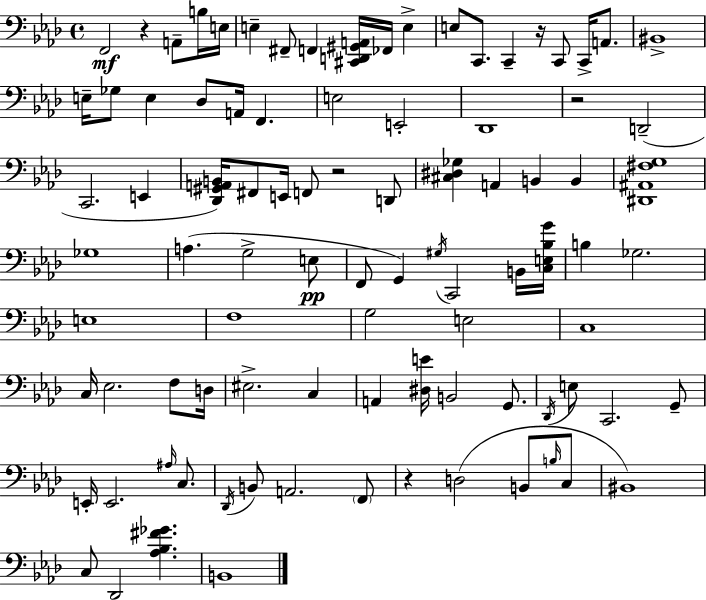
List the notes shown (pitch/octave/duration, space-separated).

F2/h R/q A2/e B3/s E3/s E3/q F#2/e F2/q [C#2,D2,G#2,A2]/s Fb2/s E3/q E3/e C2/e. C2/q R/s C2/e C2/s A2/e. B#2/w E3/s Gb3/e E3/q Db3/e A2/s F2/q. E3/h E2/h Db2/w R/h D2/h C2/h. E2/q [Db2,G#2,A2,B2]/s F#2/e E2/s F2/e R/h D2/e [C#3,D#3,Gb3]/q A2/q B2/q B2/q [D#2,A#2,F#3,G3]/w Gb3/w A3/q. G3/h E3/e F2/e G2/q {G#3/s} C2/h B2/s [C3,E3,Bb3,G4]/s B3/q Gb3/h. E3/w F3/w G3/h E3/h C3/w C3/s Eb3/h. F3/e D3/s E#3/h. C3/q A2/q [D#3,E4]/s B2/h G2/e. {Db2/s} E3/e C2/h. G2/e E2/s E2/h. {A#3/s} C3/e. {Db2/s} B2/e A2/h. F2/e R/q D3/h B2/e {B3/s} C3/e B#2/w C3/e Db2/h [Ab3,Bb3,F#4,Gb4]/q. B2/w